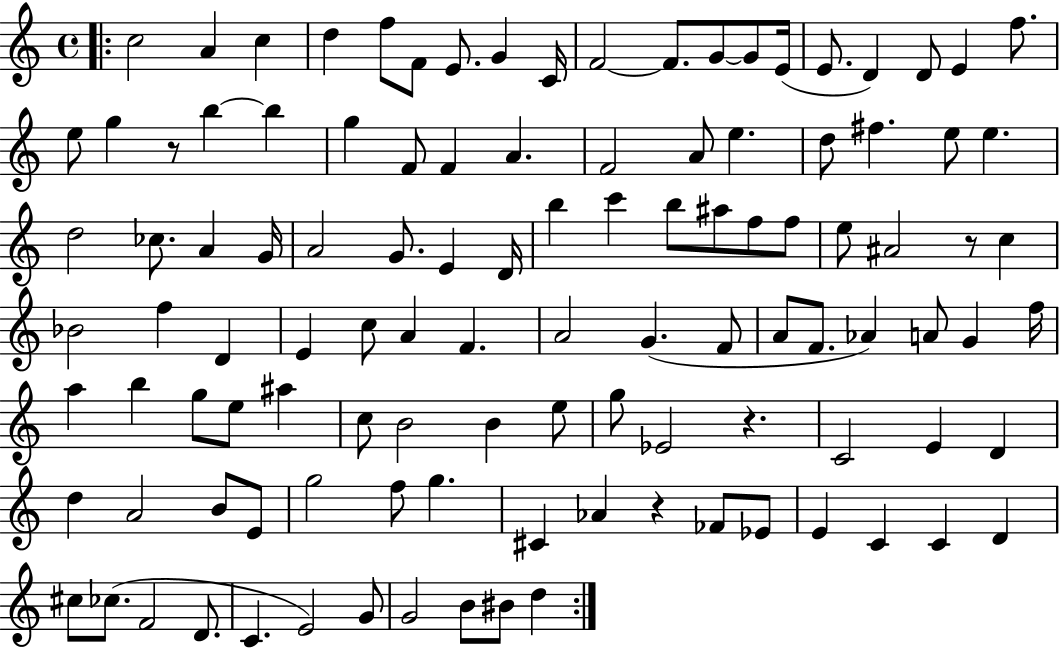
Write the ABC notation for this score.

X:1
T:
M:C
L:1/8
K:C
|: c4 A2 c2 | d2 f F E3/2 G2 C/2 | F4- F3/2 G- G (E/2 | E3/2 D2) D E2 f3/2 |
e g2 z b2- b2 | g2 F F2 A3 | F4 A e3 | d ^f3 e e3 |
d4 _c3/2 A2 G/2 | A4 G3/2 E2 D/2 | b2 c'2 b ^a f f | e ^A4 z c2 |
_B4 f2 D2 | E2 c A2 F3 | A4 (G3 F | A F3/2 _A2) =A G2 f/2 |
a2 b2 g e ^a2 | c B4 B2 e | g _E4 z3 | C4 E2 D2 |
d2 A4 B E | g4 f g3 | ^C2 _A2 z2 _F _E | E2 C2 C2 D2 |
^c (_c3/2 F4 D3/2 | C3 E4) G | G4 B ^B d2 :|